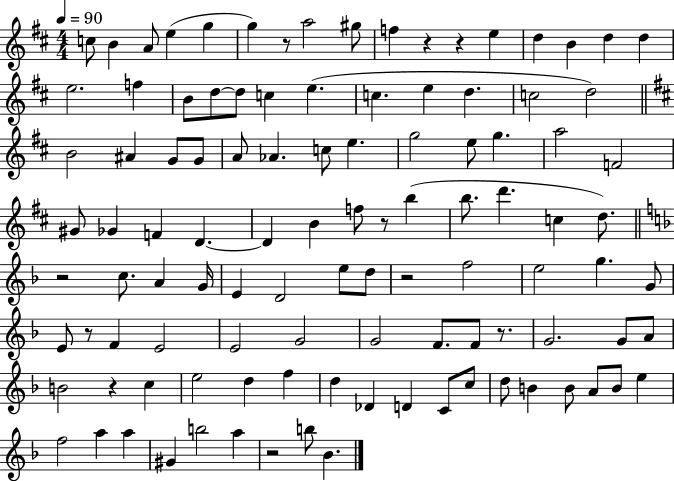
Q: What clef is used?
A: treble